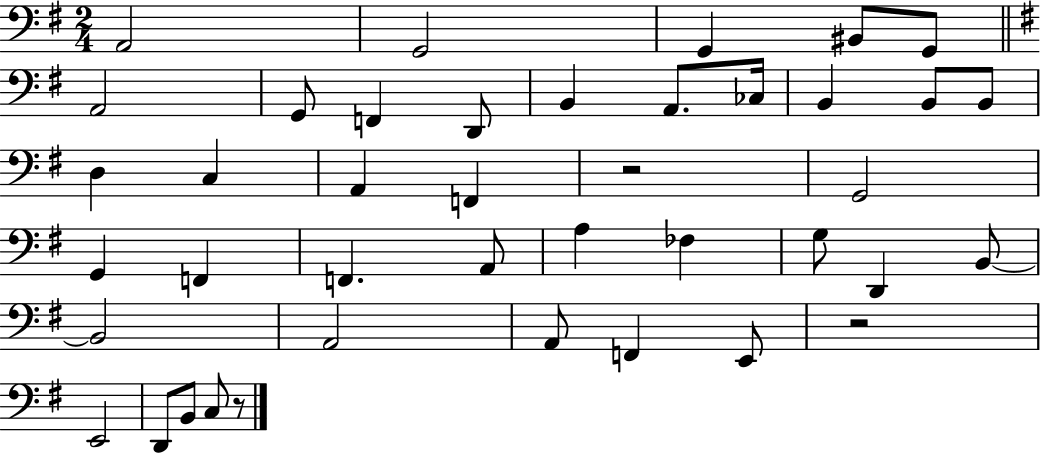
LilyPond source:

{
  \clef bass
  \numericTimeSignature
  \time 2/4
  \key g \major
  a,2 | g,2 | g,4 bis,8 g,8 | \bar "||" \break \key g \major a,2 | g,8 f,4 d,8 | b,4 a,8. ces16 | b,4 b,8 b,8 | \break d4 c4 | a,4 f,4 | r2 | g,2 | \break g,4 f,4 | f,4. a,8 | a4 fes4 | g8 d,4 b,8~ | \break b,2 | a,2 | a,8 f,4 e,8 | r2 | \break e,2 | d,8 b,8 c8 r8 | \bar "|."
}